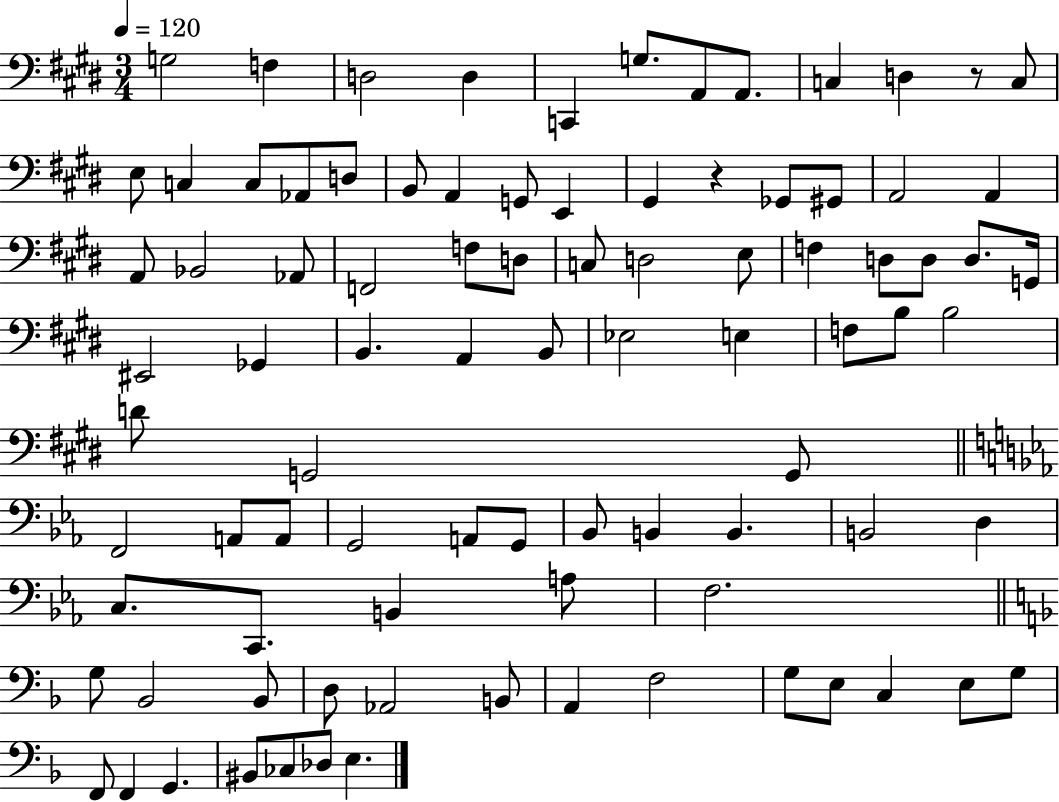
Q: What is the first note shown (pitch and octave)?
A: G3